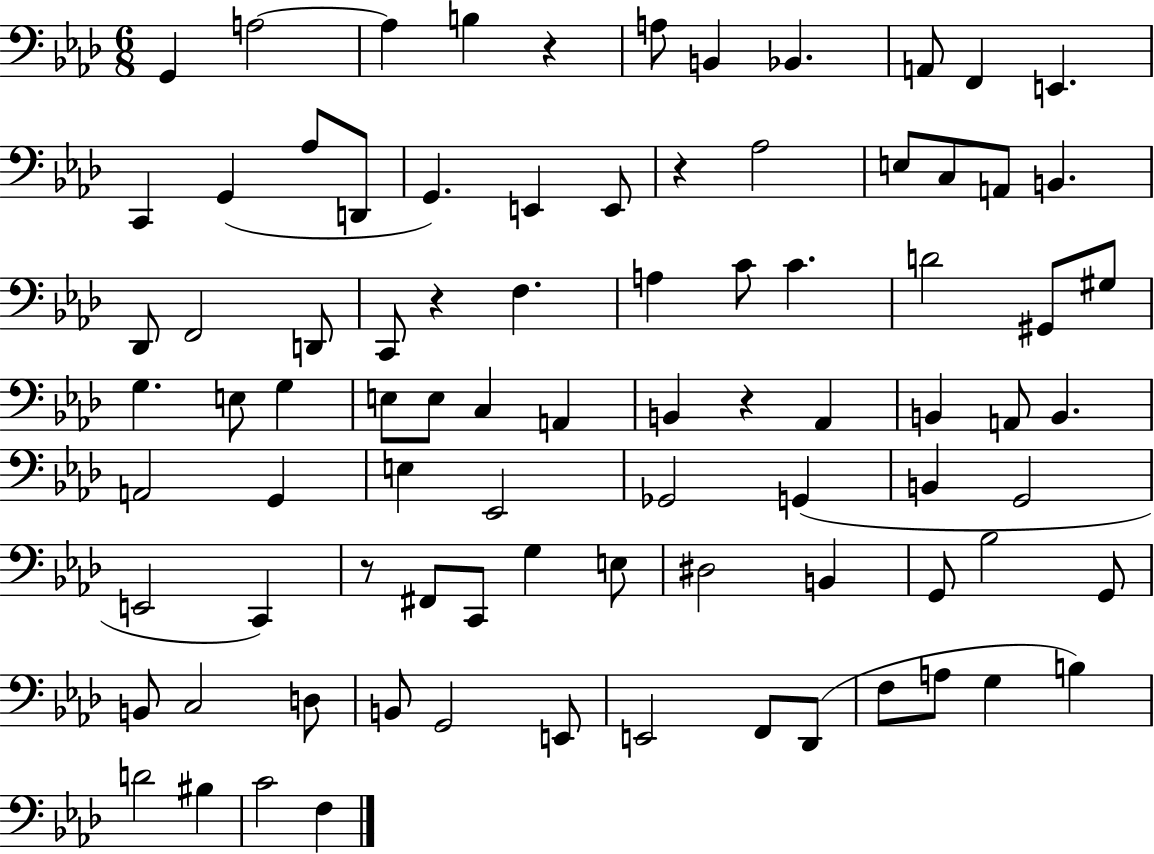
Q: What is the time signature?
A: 6/8